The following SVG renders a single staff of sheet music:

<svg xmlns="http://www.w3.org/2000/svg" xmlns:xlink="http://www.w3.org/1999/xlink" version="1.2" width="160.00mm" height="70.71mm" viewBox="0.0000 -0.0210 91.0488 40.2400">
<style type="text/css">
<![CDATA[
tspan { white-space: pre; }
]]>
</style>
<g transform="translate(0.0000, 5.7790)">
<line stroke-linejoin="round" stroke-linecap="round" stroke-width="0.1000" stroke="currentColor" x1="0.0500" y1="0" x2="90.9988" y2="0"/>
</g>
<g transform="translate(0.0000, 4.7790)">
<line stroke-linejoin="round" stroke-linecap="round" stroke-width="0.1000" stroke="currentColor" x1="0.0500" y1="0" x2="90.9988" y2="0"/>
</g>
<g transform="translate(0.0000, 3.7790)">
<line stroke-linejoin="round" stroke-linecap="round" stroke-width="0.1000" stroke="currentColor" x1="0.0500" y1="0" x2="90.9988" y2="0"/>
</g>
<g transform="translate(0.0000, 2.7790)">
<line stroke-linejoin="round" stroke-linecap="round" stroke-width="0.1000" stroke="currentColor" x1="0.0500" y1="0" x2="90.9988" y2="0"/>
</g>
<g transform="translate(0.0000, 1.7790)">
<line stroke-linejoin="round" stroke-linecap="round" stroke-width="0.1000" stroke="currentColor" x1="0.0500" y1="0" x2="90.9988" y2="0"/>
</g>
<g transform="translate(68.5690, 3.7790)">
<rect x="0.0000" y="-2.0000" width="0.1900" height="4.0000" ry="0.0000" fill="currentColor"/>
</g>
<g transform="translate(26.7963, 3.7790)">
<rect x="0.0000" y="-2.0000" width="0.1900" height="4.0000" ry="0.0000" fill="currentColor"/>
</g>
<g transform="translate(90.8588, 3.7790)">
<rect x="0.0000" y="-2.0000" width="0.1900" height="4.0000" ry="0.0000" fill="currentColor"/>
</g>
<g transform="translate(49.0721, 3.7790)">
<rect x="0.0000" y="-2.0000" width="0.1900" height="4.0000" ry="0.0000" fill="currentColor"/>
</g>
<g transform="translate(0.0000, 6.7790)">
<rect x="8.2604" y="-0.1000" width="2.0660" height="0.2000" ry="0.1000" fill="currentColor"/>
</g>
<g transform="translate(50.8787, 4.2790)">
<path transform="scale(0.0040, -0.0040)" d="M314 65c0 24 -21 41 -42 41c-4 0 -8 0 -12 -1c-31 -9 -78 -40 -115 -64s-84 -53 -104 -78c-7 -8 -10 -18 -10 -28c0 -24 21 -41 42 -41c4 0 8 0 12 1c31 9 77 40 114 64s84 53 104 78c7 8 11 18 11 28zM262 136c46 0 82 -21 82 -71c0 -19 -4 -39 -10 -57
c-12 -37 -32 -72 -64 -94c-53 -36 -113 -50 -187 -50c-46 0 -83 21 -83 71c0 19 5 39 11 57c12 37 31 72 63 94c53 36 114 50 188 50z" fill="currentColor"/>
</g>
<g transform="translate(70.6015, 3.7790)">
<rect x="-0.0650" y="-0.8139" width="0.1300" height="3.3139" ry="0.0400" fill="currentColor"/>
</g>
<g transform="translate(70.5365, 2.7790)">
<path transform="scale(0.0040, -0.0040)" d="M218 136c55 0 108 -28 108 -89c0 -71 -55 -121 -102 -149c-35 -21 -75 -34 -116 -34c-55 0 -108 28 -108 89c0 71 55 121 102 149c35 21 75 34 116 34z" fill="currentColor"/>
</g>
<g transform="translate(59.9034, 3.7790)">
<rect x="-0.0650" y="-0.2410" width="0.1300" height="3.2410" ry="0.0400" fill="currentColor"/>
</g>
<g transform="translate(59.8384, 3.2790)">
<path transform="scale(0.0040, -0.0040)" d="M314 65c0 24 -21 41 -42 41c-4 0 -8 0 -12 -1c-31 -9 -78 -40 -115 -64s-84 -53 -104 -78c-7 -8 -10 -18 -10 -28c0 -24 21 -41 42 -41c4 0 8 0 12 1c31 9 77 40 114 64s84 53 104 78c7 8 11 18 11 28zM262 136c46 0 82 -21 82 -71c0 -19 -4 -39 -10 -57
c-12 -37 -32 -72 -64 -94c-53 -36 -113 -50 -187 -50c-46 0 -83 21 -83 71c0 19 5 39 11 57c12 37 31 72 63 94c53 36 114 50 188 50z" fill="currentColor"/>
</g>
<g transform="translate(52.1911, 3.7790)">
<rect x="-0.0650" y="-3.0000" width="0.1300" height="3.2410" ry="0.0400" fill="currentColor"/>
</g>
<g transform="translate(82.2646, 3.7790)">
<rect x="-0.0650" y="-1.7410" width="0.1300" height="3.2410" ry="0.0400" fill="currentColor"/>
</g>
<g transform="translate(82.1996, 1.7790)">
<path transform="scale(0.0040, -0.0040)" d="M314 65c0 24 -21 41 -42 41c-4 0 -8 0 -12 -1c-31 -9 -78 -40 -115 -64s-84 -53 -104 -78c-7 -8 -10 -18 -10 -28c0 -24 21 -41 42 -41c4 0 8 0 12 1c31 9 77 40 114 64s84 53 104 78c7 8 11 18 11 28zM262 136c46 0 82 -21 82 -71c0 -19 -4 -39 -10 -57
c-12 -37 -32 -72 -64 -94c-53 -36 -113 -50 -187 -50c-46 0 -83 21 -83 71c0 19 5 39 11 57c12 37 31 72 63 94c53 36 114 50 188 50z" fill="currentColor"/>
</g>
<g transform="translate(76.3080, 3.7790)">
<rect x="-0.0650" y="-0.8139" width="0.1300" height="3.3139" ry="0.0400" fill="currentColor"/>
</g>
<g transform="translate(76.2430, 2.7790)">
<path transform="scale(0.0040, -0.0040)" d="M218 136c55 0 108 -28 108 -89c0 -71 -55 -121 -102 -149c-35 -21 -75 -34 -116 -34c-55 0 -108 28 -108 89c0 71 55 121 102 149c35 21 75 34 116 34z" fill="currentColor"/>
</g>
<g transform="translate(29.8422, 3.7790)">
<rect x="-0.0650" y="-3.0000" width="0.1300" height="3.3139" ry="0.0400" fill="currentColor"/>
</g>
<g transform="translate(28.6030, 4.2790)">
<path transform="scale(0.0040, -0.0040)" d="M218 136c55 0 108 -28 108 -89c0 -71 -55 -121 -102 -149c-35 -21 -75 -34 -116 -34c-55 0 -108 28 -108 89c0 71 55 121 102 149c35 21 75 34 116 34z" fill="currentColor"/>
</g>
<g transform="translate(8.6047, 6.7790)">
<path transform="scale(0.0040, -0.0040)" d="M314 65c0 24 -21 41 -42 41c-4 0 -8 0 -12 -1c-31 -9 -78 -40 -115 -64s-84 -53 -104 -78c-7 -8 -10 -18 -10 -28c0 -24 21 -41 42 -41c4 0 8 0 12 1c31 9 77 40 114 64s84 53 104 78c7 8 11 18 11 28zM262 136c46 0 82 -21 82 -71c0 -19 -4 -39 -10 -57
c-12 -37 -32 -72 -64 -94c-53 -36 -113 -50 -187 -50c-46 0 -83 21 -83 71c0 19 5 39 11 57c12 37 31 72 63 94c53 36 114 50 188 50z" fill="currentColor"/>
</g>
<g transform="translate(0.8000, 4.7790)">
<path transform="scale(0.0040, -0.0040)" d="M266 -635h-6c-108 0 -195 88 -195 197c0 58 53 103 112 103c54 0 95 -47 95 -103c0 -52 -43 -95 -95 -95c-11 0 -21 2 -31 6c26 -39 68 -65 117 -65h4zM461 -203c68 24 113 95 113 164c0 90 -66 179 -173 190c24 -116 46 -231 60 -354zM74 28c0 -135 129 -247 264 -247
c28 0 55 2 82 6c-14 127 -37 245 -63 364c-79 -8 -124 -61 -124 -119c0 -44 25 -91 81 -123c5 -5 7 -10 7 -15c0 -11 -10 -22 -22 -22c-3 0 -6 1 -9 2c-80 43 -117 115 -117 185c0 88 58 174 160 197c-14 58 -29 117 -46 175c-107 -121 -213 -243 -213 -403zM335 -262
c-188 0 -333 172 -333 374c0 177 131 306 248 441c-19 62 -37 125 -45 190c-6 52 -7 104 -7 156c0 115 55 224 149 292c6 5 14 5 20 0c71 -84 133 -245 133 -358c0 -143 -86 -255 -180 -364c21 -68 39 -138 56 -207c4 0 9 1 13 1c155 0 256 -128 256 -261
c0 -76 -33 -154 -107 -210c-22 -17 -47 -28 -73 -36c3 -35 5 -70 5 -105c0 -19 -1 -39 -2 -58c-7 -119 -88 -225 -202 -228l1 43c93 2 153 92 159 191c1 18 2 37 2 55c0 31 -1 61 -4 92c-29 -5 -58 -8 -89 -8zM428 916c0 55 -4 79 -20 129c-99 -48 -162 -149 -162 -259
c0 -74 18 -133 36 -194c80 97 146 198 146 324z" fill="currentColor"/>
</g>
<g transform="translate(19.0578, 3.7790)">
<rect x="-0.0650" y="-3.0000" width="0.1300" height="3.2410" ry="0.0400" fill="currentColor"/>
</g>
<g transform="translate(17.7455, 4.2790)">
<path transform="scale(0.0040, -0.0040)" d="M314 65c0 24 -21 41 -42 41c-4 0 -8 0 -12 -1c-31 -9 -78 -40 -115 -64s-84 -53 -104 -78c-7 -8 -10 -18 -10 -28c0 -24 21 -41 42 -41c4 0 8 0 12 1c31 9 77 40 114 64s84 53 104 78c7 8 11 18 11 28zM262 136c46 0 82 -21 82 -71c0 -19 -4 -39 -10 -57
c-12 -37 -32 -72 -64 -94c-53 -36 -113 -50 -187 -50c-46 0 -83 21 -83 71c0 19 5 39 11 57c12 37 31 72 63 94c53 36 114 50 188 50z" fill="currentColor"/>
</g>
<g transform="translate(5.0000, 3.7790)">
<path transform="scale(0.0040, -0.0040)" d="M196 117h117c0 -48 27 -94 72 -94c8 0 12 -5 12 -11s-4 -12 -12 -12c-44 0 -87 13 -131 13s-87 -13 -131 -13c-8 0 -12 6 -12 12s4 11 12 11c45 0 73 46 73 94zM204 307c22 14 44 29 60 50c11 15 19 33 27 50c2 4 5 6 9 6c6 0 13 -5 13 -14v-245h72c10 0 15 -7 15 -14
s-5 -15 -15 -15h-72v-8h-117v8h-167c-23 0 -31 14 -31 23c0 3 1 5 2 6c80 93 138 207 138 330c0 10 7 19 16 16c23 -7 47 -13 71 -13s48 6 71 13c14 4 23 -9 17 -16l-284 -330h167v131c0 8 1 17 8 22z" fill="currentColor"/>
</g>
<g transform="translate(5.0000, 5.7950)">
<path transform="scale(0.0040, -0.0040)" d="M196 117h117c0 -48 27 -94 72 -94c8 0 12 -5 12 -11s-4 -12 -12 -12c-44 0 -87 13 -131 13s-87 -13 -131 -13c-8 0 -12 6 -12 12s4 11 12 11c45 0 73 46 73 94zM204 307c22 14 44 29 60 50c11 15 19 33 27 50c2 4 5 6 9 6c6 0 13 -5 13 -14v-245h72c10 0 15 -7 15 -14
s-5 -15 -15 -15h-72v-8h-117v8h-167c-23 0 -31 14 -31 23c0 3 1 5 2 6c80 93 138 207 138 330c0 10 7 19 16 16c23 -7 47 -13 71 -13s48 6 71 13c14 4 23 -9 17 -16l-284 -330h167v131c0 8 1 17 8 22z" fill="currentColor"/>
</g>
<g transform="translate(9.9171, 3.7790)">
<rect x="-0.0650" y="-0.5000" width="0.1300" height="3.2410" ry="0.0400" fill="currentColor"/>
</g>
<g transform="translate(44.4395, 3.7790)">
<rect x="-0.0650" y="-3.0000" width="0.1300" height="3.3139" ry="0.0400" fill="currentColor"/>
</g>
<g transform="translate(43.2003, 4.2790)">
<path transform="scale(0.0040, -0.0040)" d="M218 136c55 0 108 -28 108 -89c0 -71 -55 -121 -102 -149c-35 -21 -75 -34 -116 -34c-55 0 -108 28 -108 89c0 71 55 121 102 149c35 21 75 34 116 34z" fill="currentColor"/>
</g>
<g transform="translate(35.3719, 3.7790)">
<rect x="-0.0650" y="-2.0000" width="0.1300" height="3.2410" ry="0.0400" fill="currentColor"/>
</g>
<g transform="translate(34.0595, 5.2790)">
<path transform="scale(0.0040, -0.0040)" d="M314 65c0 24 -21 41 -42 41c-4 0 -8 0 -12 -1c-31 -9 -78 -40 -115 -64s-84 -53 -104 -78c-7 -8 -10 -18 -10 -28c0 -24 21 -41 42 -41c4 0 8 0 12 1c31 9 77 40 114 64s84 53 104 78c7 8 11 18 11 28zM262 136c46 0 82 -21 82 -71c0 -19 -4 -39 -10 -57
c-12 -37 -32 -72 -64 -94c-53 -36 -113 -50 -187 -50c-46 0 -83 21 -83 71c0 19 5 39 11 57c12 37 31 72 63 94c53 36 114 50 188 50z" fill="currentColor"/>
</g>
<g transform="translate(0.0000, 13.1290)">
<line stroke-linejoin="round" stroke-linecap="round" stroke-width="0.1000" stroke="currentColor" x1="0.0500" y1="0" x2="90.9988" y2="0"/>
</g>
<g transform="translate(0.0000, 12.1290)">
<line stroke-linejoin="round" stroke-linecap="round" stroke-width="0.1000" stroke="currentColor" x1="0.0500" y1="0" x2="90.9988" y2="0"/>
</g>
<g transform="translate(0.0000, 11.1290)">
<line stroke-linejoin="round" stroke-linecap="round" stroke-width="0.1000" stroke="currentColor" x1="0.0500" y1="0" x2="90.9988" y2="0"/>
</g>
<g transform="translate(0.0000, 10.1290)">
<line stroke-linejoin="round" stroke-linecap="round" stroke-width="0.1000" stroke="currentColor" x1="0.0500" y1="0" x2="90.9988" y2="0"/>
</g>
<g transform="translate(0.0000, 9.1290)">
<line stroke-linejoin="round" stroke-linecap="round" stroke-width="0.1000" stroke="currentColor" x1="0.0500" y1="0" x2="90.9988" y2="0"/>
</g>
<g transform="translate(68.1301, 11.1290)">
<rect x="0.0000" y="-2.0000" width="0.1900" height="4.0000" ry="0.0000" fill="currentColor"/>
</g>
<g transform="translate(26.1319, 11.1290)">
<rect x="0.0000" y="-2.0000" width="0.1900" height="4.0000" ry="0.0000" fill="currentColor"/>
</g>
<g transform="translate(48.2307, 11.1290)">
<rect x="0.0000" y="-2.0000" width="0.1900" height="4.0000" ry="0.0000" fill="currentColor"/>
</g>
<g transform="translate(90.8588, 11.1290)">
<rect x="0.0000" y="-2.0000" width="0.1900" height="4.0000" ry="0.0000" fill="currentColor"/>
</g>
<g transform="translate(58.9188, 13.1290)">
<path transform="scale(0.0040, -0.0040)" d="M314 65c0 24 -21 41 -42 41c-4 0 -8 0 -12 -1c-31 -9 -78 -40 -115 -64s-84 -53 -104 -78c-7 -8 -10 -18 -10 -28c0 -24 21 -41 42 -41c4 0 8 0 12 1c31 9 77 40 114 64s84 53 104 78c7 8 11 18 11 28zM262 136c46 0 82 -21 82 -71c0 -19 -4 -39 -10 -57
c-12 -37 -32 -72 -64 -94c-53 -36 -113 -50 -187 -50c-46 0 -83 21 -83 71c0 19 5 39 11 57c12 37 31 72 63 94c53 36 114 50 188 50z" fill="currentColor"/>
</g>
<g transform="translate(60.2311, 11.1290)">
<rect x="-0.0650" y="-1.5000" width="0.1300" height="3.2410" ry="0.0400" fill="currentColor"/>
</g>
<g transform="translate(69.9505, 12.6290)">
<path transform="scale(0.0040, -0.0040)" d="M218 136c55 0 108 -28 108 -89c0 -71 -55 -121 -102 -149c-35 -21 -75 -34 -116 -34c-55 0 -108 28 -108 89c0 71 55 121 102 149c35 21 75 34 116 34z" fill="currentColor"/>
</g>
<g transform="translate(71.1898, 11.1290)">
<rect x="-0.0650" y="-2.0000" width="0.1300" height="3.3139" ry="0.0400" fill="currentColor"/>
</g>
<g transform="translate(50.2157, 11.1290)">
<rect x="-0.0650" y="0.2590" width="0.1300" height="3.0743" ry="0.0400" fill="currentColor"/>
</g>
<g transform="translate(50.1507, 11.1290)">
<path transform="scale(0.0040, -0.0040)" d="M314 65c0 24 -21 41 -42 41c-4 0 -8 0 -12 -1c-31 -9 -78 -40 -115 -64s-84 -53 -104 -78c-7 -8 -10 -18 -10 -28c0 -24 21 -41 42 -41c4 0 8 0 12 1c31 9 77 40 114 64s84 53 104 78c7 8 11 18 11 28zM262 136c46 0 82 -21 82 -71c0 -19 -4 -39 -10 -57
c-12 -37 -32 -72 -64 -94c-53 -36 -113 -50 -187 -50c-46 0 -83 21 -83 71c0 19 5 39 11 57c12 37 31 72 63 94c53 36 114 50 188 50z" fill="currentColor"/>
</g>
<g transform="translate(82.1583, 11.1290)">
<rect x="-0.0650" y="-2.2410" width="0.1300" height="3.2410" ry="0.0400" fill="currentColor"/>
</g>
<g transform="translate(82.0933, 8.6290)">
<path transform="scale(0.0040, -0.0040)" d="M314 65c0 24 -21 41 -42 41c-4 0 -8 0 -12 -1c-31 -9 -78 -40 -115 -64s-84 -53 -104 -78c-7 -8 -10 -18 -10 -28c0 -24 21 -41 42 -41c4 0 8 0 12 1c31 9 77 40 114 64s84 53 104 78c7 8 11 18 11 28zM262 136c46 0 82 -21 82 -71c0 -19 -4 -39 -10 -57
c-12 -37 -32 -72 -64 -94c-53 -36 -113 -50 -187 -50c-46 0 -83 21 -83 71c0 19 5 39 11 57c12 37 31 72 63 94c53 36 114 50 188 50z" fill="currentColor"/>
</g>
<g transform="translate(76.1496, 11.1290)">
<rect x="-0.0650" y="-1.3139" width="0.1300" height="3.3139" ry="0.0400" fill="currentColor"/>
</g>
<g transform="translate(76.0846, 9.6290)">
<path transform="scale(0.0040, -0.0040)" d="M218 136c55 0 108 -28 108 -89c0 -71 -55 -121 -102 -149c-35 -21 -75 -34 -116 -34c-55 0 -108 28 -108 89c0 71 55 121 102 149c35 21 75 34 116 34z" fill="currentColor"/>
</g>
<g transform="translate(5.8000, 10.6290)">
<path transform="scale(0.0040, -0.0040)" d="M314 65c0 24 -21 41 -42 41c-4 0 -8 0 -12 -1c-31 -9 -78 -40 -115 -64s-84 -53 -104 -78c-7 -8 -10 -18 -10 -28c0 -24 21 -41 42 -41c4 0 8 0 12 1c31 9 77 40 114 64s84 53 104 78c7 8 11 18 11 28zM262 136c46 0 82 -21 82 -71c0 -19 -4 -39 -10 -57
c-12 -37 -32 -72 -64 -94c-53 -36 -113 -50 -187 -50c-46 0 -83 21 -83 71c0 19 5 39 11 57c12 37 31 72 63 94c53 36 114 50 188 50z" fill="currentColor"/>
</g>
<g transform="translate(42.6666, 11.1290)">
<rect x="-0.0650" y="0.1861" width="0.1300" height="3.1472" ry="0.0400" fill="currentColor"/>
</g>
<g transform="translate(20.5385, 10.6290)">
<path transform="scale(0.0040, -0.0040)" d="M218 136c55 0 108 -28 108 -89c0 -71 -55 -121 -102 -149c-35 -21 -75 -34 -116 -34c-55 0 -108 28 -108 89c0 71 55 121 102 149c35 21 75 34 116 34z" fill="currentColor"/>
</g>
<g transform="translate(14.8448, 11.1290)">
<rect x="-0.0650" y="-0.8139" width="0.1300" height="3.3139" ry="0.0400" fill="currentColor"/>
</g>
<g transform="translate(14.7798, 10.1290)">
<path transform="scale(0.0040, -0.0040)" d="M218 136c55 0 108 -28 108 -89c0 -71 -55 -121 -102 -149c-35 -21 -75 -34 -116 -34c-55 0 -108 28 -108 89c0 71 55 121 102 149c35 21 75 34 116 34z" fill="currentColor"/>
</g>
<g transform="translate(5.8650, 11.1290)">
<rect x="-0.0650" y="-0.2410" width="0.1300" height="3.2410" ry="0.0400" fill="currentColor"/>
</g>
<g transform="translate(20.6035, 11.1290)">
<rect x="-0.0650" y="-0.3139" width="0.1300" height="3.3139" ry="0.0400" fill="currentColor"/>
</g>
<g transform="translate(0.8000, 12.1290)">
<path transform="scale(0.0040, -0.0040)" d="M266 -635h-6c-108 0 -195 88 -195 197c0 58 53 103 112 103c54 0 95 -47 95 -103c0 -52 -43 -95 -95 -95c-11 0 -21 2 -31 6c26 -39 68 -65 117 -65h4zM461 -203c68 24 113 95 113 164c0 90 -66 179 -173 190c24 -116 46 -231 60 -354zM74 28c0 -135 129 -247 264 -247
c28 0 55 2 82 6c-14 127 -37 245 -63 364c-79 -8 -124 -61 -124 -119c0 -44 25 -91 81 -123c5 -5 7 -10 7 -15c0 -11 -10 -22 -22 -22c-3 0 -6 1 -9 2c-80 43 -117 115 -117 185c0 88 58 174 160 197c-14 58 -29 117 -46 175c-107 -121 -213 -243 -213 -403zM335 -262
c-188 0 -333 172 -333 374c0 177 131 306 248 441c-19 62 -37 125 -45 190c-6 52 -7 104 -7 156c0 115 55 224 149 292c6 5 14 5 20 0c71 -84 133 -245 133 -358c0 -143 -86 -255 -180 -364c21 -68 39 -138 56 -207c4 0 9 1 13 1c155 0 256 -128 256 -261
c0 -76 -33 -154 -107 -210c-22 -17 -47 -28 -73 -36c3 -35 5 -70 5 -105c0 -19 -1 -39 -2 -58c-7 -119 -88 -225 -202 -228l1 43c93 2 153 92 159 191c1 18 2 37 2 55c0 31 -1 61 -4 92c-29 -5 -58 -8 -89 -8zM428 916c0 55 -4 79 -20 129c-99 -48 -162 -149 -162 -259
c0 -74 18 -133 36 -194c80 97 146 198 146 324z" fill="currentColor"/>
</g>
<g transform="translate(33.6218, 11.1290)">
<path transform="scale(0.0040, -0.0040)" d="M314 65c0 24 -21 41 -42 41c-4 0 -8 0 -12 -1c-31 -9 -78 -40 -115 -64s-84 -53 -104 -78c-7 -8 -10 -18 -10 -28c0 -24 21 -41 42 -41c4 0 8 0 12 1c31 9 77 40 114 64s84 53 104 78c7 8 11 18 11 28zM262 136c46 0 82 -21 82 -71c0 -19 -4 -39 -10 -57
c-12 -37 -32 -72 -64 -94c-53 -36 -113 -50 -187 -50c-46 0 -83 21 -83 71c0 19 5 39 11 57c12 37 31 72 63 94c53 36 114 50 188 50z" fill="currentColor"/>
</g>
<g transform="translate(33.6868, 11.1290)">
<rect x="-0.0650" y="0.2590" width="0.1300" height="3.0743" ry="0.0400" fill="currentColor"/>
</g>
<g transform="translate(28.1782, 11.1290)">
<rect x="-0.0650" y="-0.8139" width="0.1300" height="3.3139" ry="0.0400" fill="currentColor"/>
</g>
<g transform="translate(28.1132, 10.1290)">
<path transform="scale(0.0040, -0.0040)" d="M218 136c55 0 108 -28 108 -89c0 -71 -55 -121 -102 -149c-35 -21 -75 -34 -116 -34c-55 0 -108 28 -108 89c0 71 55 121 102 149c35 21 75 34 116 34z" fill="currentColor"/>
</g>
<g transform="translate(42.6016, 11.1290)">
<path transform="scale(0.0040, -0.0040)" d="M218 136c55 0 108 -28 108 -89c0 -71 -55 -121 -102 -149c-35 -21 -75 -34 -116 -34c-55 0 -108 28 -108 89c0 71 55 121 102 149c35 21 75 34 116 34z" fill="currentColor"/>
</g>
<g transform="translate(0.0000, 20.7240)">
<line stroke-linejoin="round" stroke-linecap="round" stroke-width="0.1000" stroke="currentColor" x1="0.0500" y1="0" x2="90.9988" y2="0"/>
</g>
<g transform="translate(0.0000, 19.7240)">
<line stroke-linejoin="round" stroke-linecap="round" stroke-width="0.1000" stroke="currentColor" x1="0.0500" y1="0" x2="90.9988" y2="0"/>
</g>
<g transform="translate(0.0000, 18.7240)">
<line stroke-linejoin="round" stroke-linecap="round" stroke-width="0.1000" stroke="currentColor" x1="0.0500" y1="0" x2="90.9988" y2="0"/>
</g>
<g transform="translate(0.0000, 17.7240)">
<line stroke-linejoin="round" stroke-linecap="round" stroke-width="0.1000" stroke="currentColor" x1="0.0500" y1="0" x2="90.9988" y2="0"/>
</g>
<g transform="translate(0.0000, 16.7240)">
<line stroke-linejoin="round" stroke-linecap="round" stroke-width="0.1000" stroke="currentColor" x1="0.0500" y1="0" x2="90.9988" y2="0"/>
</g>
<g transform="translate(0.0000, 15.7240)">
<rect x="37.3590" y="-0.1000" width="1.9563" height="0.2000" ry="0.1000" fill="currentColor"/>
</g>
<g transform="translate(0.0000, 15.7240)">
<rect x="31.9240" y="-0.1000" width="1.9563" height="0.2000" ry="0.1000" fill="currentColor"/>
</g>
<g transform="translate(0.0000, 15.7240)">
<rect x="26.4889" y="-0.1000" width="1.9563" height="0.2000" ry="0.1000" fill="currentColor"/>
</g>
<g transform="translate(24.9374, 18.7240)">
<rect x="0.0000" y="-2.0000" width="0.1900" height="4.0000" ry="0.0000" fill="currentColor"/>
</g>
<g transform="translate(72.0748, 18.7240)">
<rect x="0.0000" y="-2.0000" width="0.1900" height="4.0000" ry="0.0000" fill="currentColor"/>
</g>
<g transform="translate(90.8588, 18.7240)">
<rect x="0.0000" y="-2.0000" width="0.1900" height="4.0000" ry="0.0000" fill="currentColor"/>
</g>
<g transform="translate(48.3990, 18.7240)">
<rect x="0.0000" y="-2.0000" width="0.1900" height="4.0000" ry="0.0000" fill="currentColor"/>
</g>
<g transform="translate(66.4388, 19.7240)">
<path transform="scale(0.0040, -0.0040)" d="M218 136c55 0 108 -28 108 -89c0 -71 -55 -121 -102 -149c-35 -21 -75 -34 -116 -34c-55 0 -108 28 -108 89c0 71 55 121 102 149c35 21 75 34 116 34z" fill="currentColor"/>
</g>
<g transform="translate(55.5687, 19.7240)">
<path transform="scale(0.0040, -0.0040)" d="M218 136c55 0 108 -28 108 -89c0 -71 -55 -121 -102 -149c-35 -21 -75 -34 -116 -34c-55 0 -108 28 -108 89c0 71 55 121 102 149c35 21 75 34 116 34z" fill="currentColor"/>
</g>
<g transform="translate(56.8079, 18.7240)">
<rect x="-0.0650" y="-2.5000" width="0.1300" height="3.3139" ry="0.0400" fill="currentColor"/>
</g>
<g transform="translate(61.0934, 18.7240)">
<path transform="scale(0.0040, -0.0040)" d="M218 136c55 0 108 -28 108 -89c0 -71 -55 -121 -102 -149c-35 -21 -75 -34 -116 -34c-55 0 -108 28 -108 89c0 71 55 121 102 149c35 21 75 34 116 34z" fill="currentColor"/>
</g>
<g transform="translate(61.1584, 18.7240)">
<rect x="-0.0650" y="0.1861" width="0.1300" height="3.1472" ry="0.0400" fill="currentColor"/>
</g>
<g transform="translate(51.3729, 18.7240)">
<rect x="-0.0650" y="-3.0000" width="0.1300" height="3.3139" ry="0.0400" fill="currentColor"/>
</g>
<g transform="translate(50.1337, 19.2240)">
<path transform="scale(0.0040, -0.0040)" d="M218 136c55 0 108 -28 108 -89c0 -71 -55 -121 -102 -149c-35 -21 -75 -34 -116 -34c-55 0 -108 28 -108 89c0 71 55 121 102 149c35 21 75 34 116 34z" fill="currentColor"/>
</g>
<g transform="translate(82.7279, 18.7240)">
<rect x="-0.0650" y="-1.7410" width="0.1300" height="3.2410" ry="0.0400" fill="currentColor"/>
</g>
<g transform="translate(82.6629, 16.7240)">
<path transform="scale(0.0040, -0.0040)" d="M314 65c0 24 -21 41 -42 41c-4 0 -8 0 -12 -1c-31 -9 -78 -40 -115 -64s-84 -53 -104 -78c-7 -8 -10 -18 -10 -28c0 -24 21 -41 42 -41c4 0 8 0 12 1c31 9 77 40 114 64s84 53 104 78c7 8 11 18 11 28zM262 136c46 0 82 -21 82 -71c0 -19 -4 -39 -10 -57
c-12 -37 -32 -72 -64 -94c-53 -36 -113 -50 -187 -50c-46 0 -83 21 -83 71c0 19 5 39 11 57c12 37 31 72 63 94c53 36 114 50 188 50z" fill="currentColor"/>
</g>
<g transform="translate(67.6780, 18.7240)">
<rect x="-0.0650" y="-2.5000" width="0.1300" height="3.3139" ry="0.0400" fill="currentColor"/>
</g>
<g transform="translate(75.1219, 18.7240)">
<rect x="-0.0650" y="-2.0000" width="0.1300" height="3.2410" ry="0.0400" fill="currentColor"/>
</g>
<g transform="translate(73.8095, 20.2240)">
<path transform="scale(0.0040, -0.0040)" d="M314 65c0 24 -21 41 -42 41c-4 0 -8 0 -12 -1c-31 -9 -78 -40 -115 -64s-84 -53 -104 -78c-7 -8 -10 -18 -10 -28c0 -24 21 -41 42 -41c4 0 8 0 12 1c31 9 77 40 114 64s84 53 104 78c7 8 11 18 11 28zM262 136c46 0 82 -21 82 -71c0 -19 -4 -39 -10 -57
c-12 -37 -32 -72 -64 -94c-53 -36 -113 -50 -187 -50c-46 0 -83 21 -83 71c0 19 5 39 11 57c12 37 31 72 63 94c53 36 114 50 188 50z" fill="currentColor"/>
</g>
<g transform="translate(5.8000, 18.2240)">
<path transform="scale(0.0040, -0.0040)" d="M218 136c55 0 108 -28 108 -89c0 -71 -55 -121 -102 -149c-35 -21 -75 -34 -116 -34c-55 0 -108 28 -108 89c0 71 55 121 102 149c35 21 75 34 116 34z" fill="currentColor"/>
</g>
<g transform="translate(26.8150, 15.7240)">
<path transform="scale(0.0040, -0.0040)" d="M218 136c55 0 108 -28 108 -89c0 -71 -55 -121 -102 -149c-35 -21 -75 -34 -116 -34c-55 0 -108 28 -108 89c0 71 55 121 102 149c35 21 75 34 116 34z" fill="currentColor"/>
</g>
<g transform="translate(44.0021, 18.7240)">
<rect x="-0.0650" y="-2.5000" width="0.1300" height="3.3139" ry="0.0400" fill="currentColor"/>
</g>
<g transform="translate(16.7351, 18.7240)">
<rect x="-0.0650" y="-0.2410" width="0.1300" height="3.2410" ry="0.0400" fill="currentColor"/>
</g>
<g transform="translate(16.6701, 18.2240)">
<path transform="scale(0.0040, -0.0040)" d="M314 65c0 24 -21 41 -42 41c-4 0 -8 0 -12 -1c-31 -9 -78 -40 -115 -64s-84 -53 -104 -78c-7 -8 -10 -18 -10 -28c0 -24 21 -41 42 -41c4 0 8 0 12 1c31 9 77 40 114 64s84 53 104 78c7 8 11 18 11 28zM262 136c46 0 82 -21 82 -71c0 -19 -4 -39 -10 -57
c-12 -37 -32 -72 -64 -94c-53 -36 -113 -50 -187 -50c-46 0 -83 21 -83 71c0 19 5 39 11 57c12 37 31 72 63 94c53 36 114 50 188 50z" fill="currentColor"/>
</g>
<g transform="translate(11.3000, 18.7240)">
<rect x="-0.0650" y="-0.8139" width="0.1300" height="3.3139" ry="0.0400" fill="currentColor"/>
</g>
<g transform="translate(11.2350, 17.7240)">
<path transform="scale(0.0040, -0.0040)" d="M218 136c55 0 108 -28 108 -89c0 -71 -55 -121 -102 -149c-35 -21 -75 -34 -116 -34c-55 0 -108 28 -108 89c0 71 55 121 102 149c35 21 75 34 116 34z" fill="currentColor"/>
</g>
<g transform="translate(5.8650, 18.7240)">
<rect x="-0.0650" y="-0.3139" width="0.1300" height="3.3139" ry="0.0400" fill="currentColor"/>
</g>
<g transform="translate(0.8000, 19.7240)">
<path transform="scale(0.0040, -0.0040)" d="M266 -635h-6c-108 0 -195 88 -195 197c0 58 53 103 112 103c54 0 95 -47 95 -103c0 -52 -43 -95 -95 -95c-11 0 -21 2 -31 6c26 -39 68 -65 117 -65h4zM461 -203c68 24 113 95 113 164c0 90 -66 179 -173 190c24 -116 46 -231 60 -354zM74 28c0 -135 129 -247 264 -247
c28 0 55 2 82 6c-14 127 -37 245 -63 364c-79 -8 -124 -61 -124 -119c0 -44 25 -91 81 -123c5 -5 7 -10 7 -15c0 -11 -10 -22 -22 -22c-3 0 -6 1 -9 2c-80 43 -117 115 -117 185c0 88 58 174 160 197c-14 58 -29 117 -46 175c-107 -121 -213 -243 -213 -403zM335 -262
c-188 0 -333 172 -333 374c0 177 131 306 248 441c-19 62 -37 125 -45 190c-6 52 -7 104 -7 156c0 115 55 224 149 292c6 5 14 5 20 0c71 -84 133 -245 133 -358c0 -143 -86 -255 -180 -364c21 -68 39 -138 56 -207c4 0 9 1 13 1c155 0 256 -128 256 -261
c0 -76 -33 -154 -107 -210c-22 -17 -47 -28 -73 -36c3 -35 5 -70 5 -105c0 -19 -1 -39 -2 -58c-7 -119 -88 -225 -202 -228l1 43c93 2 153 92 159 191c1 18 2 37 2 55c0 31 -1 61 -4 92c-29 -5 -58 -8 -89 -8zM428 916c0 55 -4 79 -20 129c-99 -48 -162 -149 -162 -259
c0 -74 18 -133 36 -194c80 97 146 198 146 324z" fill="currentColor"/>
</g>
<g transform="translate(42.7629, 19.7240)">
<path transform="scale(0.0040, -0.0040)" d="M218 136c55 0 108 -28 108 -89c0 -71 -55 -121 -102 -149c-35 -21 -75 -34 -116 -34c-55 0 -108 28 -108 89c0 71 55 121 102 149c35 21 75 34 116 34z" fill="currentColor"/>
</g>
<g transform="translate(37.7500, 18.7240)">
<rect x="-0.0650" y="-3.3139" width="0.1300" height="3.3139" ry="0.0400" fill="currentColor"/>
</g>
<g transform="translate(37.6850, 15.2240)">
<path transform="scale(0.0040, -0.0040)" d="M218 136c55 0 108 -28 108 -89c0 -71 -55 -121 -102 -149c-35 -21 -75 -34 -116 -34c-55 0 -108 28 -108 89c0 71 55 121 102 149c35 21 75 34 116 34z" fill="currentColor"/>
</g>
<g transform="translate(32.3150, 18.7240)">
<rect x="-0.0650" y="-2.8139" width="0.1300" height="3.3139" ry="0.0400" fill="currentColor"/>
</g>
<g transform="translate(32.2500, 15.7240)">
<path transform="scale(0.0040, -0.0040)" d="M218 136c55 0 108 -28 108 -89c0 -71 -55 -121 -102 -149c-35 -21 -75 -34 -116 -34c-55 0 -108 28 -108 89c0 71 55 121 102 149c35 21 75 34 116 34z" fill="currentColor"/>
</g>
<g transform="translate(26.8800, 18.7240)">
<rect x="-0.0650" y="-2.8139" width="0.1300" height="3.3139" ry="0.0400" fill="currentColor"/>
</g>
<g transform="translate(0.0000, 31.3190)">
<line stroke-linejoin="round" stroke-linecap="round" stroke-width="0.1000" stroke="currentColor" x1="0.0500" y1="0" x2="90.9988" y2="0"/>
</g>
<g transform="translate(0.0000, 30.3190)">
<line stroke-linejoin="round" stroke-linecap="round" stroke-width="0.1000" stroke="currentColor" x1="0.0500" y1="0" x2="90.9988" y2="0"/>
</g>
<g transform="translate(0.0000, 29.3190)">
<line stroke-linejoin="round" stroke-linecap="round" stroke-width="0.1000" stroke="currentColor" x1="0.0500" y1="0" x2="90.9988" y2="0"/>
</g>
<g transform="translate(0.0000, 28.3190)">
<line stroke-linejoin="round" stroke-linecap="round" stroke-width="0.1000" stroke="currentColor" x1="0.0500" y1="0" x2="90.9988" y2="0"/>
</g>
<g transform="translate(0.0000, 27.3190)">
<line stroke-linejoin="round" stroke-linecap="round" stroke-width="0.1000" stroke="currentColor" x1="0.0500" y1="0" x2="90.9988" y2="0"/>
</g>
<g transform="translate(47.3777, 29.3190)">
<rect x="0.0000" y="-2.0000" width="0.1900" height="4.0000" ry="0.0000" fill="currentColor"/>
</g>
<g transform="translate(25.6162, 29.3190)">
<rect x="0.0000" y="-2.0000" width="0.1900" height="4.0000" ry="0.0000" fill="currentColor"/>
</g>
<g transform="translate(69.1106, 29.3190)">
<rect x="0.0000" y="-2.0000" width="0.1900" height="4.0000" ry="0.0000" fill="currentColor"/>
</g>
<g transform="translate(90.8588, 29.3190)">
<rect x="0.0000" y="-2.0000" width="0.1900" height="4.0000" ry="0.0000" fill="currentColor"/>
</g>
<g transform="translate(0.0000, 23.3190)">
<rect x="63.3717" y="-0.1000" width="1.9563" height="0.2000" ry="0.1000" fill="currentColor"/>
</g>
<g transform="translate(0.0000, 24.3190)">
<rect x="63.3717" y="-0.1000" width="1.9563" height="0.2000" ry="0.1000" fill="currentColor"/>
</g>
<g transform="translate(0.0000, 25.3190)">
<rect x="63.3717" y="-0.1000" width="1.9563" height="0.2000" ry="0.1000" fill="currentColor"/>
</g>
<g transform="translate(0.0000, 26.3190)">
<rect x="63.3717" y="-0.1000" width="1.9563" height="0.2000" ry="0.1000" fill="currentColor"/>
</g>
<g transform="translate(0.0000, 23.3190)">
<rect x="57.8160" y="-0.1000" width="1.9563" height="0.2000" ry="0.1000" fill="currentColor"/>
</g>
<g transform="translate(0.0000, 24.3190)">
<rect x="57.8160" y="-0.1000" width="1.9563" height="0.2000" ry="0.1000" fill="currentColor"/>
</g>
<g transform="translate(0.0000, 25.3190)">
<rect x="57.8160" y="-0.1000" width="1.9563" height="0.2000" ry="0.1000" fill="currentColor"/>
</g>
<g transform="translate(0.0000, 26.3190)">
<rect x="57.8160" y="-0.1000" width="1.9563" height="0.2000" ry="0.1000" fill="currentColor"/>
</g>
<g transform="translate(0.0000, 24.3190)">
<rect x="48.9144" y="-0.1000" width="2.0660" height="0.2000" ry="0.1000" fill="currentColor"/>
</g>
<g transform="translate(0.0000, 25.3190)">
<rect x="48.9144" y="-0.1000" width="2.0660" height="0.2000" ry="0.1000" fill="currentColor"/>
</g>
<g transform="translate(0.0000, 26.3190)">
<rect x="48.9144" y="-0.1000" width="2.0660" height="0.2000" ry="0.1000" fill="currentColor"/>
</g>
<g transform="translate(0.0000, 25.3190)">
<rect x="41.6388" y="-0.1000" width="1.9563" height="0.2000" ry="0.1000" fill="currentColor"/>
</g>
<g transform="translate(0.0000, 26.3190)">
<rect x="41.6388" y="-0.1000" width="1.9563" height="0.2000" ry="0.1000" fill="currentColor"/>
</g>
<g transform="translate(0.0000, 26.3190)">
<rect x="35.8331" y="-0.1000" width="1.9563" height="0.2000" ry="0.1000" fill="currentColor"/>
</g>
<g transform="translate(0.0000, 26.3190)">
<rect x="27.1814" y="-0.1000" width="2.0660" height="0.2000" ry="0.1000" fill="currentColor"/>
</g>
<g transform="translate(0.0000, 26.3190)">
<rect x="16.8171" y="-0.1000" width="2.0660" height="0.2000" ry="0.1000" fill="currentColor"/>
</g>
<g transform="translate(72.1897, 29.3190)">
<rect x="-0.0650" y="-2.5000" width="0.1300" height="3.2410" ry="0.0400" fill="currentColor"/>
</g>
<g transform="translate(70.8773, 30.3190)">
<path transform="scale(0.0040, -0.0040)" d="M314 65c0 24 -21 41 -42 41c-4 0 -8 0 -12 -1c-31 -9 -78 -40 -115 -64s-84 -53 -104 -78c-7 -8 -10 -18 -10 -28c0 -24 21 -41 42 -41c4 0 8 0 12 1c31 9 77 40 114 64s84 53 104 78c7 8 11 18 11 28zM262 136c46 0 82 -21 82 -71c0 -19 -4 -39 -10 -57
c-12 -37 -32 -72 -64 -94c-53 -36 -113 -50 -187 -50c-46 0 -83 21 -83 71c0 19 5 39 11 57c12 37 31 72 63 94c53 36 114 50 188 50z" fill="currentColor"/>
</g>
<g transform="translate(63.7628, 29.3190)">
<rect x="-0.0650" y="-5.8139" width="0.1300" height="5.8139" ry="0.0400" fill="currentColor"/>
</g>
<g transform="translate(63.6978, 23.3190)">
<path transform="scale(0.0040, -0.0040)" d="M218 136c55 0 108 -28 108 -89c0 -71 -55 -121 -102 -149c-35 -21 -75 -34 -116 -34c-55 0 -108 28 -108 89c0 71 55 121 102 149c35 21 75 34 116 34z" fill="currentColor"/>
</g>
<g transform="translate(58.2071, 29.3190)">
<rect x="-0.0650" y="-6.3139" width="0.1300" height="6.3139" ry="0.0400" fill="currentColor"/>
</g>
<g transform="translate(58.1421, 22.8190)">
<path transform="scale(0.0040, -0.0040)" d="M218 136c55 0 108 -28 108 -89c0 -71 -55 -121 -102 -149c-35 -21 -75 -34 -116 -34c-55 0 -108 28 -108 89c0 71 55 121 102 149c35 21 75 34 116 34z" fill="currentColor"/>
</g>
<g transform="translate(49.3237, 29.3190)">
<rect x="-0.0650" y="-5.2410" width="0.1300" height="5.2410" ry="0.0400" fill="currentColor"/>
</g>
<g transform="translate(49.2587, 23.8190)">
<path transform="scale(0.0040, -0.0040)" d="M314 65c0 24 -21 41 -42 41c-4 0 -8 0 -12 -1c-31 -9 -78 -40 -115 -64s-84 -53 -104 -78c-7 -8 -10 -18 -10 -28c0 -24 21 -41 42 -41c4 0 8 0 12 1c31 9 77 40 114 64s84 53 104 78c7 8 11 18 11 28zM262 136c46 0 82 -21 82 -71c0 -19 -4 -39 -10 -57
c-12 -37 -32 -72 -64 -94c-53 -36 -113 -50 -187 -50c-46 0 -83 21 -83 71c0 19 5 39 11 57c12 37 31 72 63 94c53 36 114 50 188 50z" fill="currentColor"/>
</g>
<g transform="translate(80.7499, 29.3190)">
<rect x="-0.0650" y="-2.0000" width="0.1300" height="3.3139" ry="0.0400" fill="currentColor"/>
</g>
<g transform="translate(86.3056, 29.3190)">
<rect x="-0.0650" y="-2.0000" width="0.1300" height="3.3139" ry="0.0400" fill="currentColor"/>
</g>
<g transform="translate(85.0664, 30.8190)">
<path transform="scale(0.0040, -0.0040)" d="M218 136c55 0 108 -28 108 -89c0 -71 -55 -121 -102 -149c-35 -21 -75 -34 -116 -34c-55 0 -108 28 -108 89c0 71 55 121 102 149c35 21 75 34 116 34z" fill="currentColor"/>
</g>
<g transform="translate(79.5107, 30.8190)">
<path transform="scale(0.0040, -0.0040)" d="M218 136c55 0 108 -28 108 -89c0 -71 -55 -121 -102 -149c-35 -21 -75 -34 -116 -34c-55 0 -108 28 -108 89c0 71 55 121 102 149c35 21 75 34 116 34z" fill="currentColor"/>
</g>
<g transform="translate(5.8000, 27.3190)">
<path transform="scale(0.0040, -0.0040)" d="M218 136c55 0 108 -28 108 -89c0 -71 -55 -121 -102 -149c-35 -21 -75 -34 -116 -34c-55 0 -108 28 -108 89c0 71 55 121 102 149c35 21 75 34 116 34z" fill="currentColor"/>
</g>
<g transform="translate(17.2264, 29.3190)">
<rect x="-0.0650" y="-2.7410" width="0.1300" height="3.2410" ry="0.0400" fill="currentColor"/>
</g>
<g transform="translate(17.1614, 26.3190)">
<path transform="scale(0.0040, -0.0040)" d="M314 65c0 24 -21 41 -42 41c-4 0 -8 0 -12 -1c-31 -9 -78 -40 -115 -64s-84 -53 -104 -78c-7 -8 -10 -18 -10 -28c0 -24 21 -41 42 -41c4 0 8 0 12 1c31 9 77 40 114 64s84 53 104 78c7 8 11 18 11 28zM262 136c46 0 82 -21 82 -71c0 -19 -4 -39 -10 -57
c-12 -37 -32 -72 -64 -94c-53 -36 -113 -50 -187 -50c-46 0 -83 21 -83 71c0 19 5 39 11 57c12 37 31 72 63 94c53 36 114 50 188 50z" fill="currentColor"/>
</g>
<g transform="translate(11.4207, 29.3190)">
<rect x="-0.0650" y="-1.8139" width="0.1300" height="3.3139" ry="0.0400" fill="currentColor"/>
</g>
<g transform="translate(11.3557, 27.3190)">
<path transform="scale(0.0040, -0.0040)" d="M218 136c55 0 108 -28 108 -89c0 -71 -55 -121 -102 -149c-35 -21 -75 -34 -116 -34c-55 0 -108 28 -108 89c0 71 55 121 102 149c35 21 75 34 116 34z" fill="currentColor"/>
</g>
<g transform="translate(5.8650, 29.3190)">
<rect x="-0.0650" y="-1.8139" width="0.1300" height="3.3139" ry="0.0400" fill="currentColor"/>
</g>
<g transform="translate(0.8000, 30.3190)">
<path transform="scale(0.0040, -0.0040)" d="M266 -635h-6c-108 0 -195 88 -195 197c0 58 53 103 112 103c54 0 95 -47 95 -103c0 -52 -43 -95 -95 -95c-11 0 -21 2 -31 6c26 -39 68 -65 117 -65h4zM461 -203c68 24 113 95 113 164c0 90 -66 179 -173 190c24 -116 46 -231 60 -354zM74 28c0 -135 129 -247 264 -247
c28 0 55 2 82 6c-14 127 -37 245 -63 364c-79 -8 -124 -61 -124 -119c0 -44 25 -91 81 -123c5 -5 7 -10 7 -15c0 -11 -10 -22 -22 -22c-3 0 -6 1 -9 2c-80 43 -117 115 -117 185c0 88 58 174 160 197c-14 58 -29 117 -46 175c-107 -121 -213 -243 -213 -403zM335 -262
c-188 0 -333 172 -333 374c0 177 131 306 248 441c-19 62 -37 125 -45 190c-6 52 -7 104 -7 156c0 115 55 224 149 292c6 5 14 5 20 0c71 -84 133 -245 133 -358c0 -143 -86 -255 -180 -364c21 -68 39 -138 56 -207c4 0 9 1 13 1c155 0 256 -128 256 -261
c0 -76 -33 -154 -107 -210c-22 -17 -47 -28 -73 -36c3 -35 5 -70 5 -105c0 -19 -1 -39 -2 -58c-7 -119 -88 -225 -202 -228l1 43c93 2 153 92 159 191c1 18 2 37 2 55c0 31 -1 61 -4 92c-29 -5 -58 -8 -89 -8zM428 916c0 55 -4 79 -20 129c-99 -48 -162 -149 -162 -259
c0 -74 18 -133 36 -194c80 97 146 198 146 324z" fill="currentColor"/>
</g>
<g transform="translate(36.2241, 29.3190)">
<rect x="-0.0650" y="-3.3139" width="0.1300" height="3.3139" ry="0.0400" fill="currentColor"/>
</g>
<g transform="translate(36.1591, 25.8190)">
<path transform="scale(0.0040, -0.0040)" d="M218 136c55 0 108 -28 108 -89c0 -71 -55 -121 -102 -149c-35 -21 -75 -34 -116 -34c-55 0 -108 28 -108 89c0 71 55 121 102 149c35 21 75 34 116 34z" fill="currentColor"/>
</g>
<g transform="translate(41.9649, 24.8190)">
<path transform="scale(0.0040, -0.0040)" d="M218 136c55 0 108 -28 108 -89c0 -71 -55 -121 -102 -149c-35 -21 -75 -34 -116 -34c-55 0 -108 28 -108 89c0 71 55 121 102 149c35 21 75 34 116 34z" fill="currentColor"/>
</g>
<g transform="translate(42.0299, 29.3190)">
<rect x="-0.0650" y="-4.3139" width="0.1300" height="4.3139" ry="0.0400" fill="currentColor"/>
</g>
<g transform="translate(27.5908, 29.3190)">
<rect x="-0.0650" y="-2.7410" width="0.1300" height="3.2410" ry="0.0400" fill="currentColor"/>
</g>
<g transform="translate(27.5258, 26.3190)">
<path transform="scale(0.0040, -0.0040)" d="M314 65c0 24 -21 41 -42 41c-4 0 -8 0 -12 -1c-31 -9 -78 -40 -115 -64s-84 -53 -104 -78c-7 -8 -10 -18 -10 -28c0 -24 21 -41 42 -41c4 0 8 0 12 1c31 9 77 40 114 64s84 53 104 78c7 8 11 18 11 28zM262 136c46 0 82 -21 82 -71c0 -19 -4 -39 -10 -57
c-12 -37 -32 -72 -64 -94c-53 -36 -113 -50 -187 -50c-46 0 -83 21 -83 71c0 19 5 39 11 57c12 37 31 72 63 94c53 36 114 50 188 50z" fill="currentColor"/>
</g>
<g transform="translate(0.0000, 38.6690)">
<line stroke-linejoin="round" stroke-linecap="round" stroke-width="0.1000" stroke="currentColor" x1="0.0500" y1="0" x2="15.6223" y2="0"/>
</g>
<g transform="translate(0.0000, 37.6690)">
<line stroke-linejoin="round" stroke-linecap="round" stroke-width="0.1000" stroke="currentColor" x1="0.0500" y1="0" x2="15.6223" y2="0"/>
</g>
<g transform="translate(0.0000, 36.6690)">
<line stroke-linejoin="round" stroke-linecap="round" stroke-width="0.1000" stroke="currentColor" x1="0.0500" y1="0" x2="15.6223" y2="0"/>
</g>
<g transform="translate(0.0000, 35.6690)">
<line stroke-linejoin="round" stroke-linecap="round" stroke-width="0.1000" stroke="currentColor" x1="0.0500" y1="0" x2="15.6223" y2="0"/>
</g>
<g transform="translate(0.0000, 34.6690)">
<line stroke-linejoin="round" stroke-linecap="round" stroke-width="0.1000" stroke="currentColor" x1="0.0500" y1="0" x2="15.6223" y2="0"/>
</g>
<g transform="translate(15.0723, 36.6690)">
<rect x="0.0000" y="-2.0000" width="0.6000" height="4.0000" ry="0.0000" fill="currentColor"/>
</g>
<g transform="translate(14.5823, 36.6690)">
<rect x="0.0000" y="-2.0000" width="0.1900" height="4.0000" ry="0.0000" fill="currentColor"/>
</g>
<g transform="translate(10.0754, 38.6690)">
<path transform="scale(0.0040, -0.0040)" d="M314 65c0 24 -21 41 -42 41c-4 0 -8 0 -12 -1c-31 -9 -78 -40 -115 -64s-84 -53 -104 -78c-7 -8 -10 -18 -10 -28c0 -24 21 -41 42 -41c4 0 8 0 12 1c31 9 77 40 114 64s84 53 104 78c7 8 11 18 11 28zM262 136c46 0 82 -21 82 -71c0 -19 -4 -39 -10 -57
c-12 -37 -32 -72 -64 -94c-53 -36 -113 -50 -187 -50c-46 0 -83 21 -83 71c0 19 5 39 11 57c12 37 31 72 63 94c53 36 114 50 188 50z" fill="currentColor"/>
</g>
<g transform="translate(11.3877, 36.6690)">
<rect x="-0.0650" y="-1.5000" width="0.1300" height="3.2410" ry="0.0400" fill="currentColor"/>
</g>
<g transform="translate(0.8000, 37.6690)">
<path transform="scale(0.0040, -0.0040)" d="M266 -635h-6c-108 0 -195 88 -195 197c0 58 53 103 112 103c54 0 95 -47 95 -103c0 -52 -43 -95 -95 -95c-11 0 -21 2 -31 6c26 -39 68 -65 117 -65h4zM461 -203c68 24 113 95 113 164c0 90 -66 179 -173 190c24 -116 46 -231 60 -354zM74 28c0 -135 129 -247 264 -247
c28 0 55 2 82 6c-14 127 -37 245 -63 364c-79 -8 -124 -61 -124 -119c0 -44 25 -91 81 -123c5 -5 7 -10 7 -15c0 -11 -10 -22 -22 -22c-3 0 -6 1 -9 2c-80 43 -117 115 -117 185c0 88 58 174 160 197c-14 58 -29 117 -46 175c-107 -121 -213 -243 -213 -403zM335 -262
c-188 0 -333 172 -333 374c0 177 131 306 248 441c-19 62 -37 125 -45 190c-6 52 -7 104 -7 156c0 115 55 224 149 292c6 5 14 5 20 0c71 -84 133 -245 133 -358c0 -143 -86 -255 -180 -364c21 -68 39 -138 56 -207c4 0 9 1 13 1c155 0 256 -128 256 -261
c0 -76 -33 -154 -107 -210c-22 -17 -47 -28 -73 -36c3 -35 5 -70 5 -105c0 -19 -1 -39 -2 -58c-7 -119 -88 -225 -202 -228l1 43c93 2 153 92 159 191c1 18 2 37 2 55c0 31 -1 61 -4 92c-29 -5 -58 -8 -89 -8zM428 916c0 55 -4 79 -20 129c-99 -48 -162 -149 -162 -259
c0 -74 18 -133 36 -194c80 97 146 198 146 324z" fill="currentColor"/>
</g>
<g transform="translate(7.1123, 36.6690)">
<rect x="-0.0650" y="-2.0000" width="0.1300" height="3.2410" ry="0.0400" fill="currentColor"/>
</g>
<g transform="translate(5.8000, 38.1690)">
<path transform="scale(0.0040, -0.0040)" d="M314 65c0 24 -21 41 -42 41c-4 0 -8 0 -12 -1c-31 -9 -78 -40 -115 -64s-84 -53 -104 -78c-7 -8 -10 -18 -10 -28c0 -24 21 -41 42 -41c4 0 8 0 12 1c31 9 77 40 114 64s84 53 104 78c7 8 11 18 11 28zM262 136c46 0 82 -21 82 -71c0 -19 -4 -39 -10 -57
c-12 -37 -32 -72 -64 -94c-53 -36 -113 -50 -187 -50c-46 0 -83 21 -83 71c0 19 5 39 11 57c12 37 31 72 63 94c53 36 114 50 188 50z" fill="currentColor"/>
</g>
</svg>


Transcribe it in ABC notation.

X:1
T:
M:4/4
L:1/8
K:C
C4 A4 | A2 F4 A2 | A4 c4 | d2 d2 f4 |
c4 d2 c2 | d2 B4 B2 | B4 E4 | F2 e2 g4 |
c2 d2 c4 | a2 a2 b2 G2 | A2 G2 B2 G2 | F4 f4 |
f2 f2 a4 | a4 b2 d'2 | f'4 a'2 g'2 | G4 F2 F2 |
F4 E4 |]